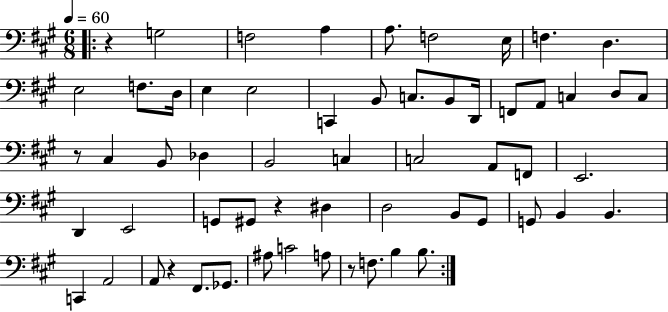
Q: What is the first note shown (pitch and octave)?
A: G3